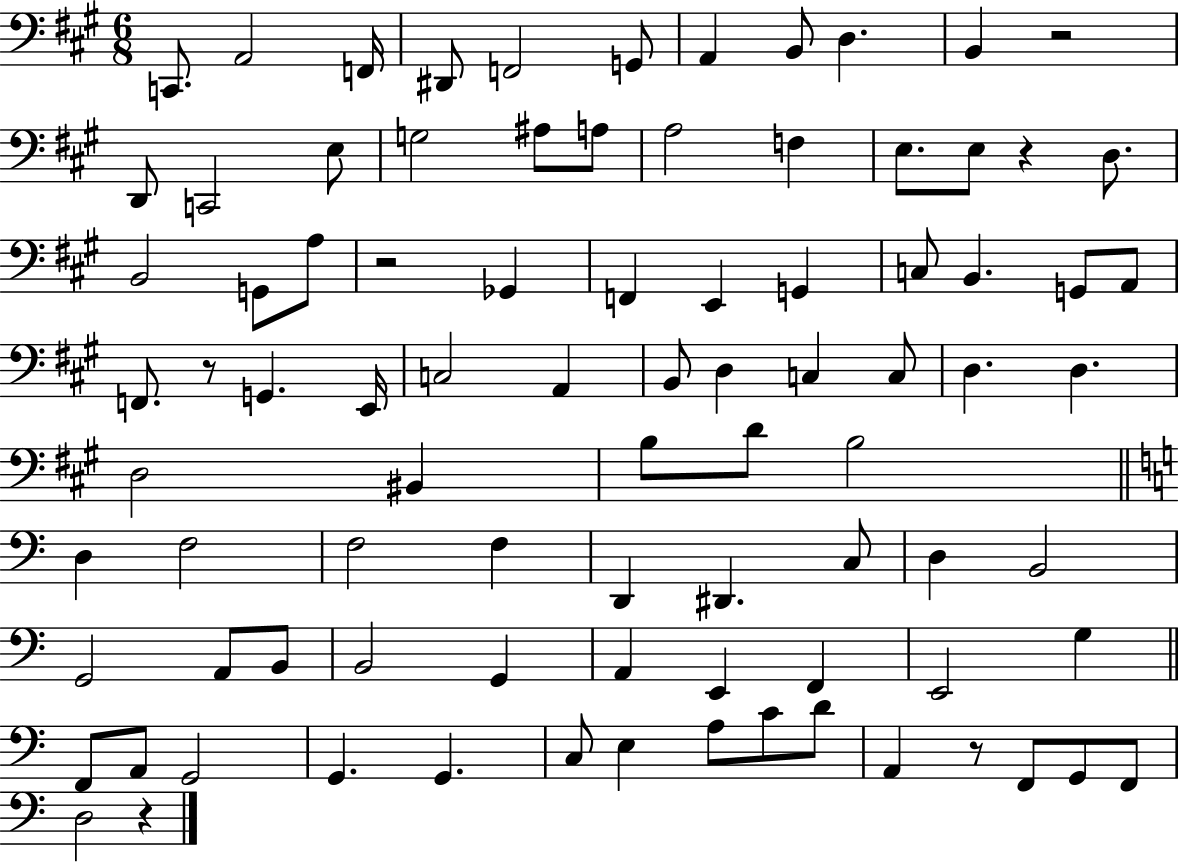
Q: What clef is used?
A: bass